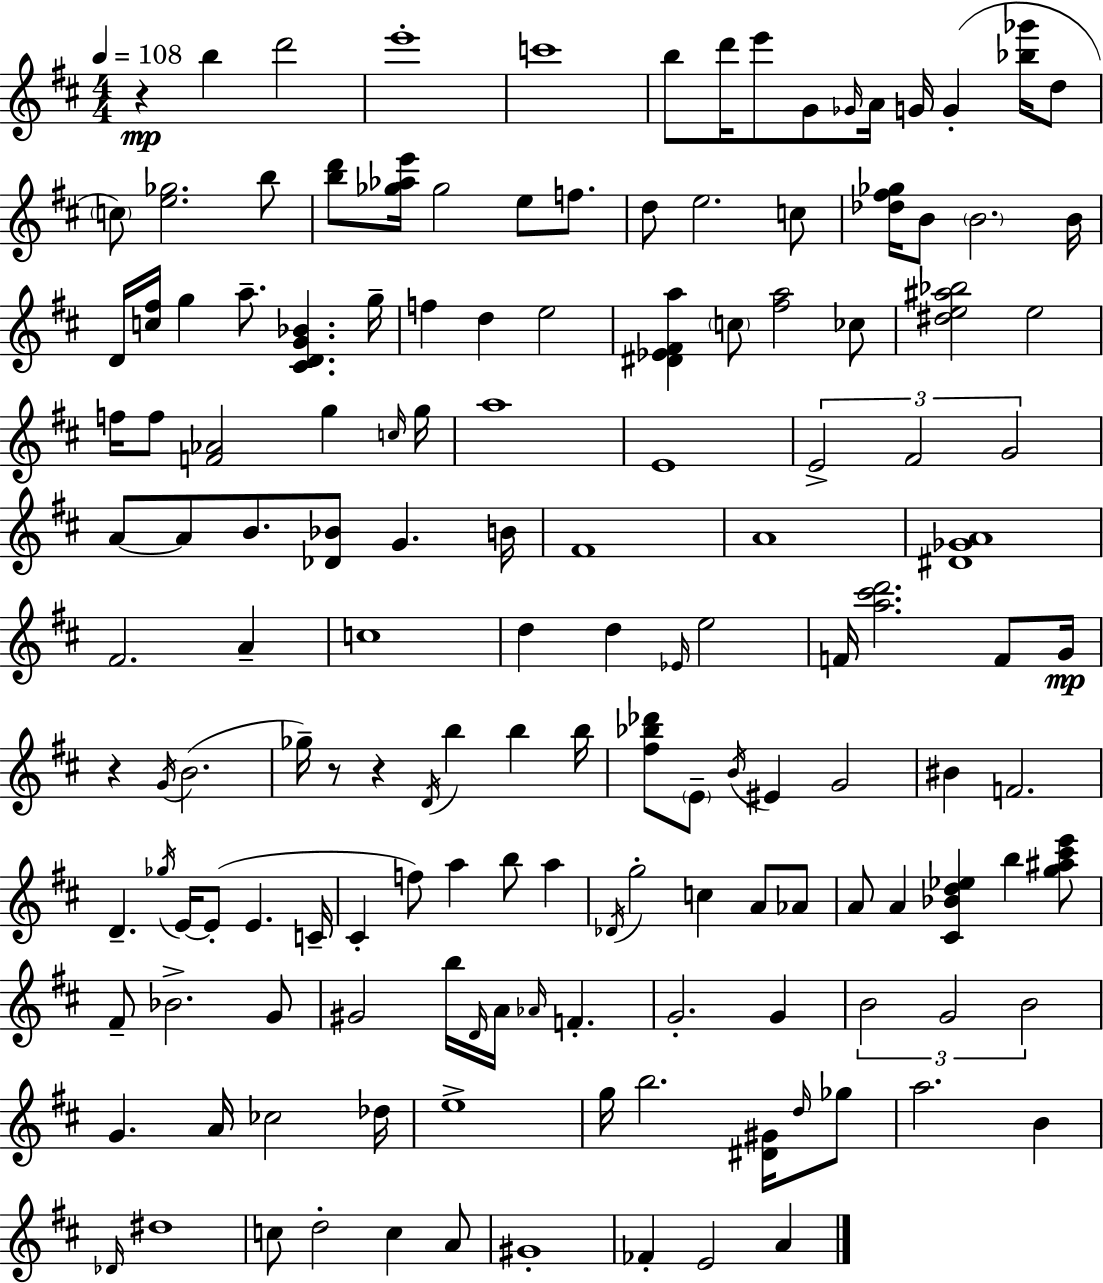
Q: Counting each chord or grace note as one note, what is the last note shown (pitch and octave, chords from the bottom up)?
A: A4